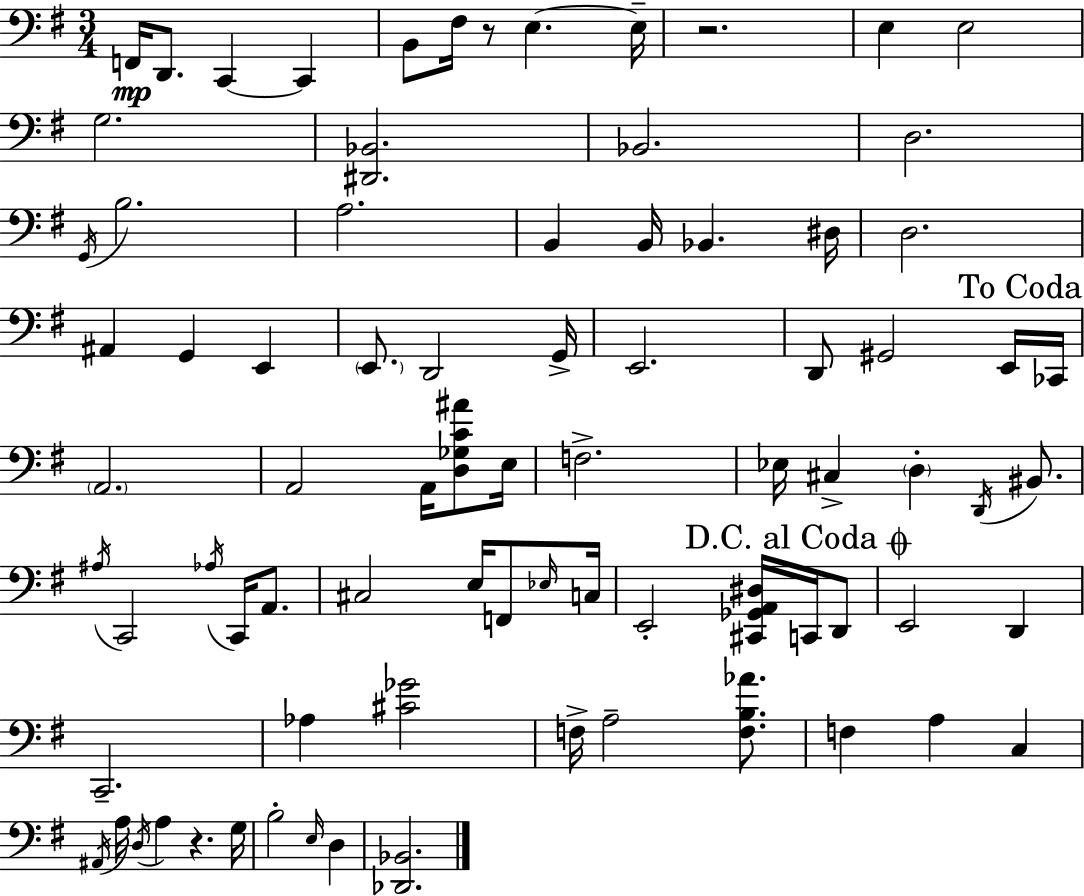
F2/s D2/e. C2/q C2/q B2/e F#3/s R/e E3/q. E3/s R/h. E3/q E3/h G3/h. [D#2,Bb2]/h. Bb2/h. D3/h. {G2/s} B3/h. A3/h. B2/q B2/s Bb2/q. D#3/s D3/h. A#2/q G2/q E2/q E2/e. D2/h G2/s E2/h. D2/e G#2/h E2/s Cb2/s A2/h. A2/h A2/s [D3,Gb3,C4,A#4]/e E3/s F3/h. Eb3/s C#3/q D3/q {D2/s} B#2/e. {A#3/s} C2/h {Ab3/s} C2/s A2/e. C#3/h E3/s F2/e {Eb3/s} C3/s E2/h [C#2,Gb2,A2,D#3]/s C2/s D2/e E2/h D2/q C2/h. Ab3/q [C#4,Gb4]/h F3/s A3/h [F3,B3,Ab4]/e. F3/q A3/q C3/q {A#2/s} A3/s {D3/s} A3/q R/q. G3/s B3/h {E3/s} D3/q [Db2,Bb2]/h.